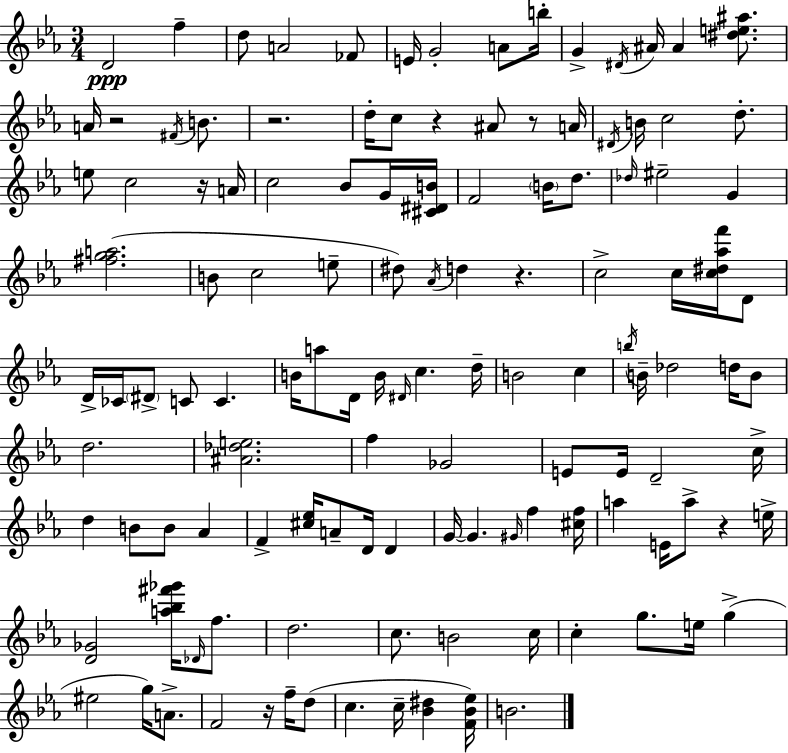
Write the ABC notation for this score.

X:1
T:
M:3/4
L:1/8
K:Eb
!ppp!D4 !tenuto!f2 | d =A4 _F | =E/2 .G4 =A .=b/2 | !accent!G2 {/^D/2} ^A/2 ^A2 [^d=e^a]3/2 |
=A/2 z4 {/^F/2} =B3/2 | z6 | .d/2 c z2 ^A z =A/2 | {/^D/2} =B/2 c4 .=d3/2 |
=e c4 z/2 =A/2 | c4 B G/2 [^C^D=B]/2 | F4 =B/2 d3/2 | {_d/2} !tenuto!^e4 G2 |
([^fg=a]6 | =B c4 !tenuto!=e | ^d) {/A/2} =d2 z3 | !accent!c4 c/2 [c^daf']/2 =D |
!accent!D/2 _C/2 !accent!^D =C =C3 | =B/2 =a D/2 =B/2 {^D/2} c3 !tenuto!=d/2 | =B4 c2 | {/=b/2} !tenuto!=B/2 _d4 =d/2 =B |
d6 | [^A_d=e]6 | f2 _G4 | =E =E/2 !tenuto!D4 !accent!c/2 |
d2 =B =B A2 | !accent!F2 [^ce]/2 !tenuto!=A D/2 D2 | G/2- G3 {^G/2} f2 [^cf]/2 | =a2 =E/2 !accent!=a z2 !accent!=e/2 |
[D_G]4 [=ab^f'_g']/2 {_D/2} =f3/2 | d6 | c3/2 =B4 c/2 | .c2 g3/2 =e/2 (!accent!g2 |
^e4 g/2) !accent!=A3/2 | F4 z/2 !tenuto!f/2 (d | c3 !tenuto!c/2 [B^d]2 [FBe]/2) | =B6 |]